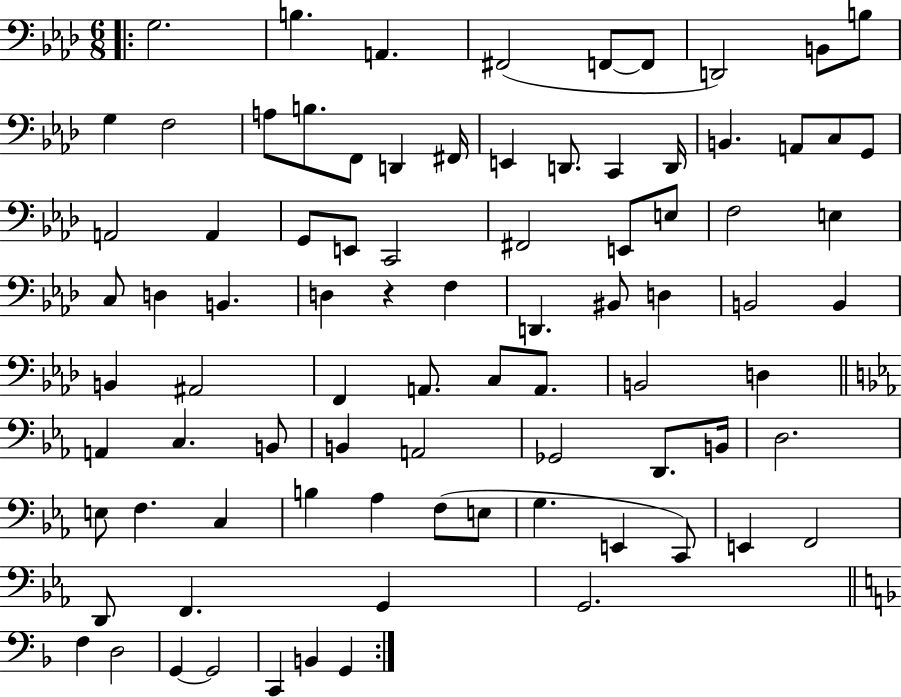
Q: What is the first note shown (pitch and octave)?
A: G3